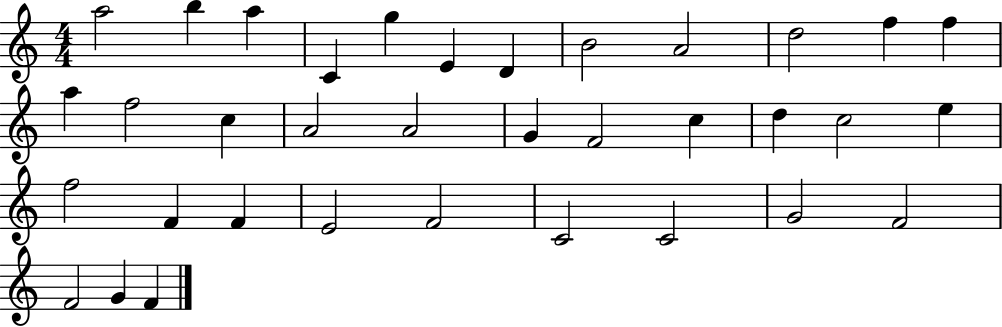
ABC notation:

X:1
T:
M:4/4
L:1/8
K:C
a4 b2 a2 | C2 g2 E2 D2 | B4 A4 | d4 f2 f2 |
a2 f4 c2 | A4 A4 | G2 F4 c2 | d2 c4 e2 |
f4 F2 F2 | E4 F4 | C4 C4 | G4 F4 |
F4 G2 F2 |]